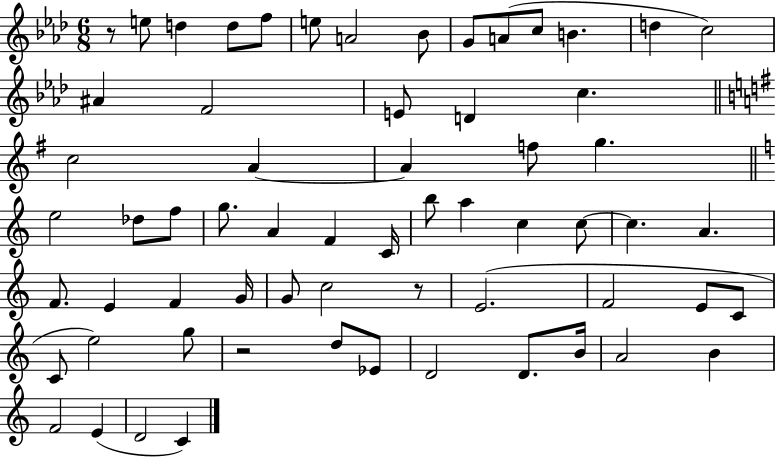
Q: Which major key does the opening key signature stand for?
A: Ab major